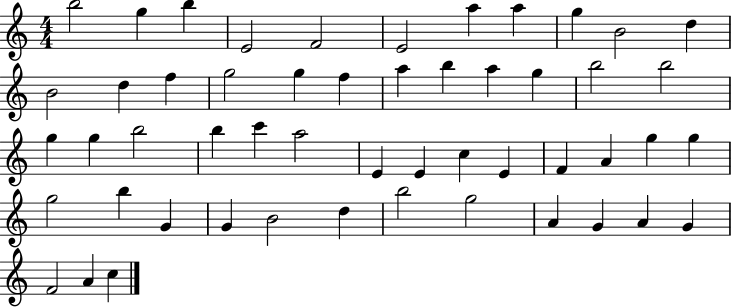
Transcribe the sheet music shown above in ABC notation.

X:1
T:
M:4/4
L:1/8
K:C
b4 g2 b2 | E4 F4 | E4 a2 a2 | g2 B4 d2 |
B4 d2 f2 | g4 g2 f2 | a2 b2 a2 g2 | b4 b4 |
g2 g2 b4 | b2 c'2 a4 | E2 E2 c2 E2 | F2 A2 g2 g2 |
g4 b2 G2 | G2 B4 d2 | b4 g4 | A2 G2 A2 G2 |
F4 A2 c2 |]